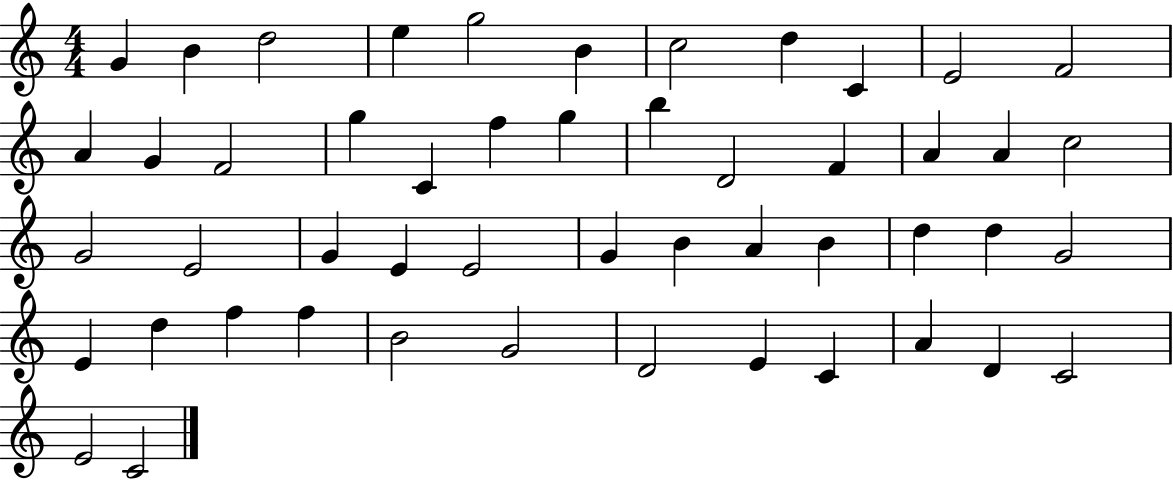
G4/q B4/q D5/h E5/q G5/h B4/q C5/h D5/q C4/q E4/h F4/h A4/q G4/q F4/h G5/q C4/q F5/q G5/q B5/q D4/h F4/q A4/q A4/q C5/h G4/h E4/h G4/q E4/q E4/h G4/q B4/q A4/q B4/q D5/q D5/q G4/h E4/q D5/q F5/q F5/q B4/h G4/h D4/h E4/q C4/q A4/q D4/q C4/h E4/h C4/h